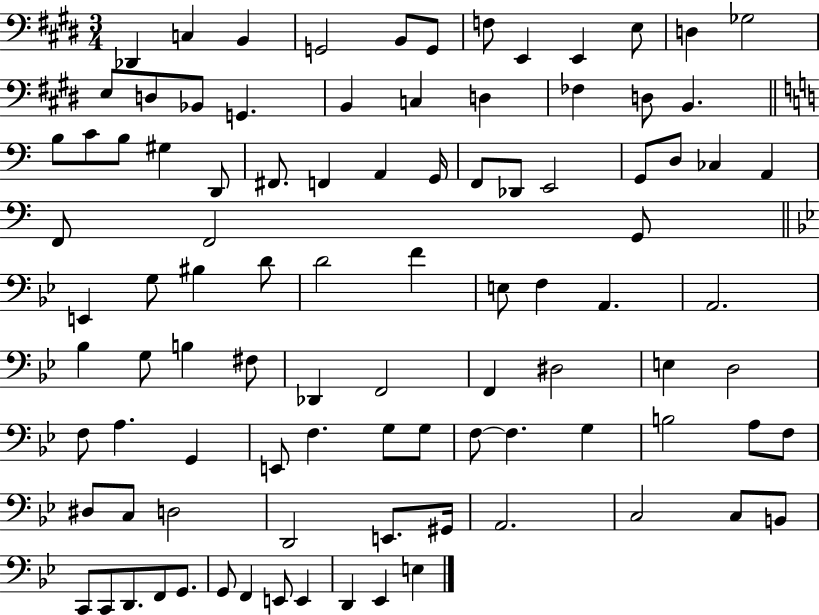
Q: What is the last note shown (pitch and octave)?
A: E3